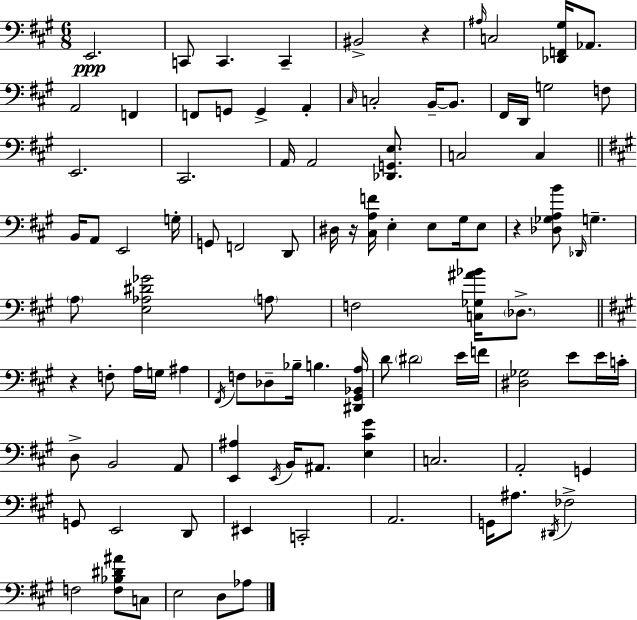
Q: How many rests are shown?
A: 4